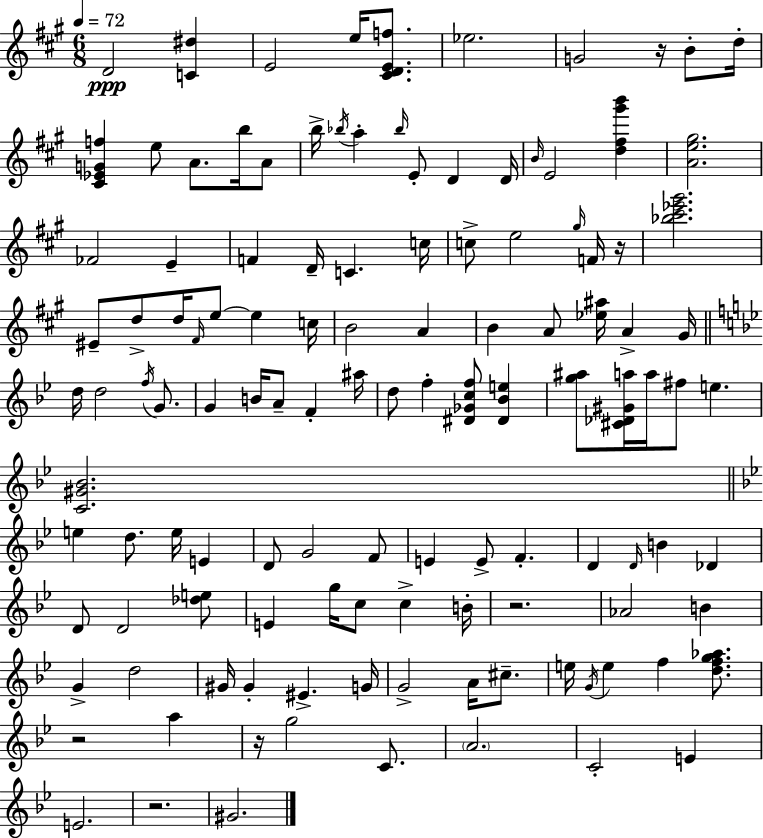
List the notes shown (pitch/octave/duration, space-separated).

D4/h [C4,D#5]/q E4/h E5/s [C#4,D4,E4,F5]/e. Eb5/h. G4/h R/s B4/e D5/s [C#4,Eb4,G4,F5]/q E5/e A4/e. B5/s A4/e B5/s {Bb5/s} A5/q {Bb5/s} E4/e D4/q D4/s {B4/s} E4/h [D5,F#5,G#6,B6]/q [A4,E5,G#5]/h. Fb4/h E4/q F4/q D4/s C4/q. C5/s C5/e E5/h {G#5/s} F4/s R/s [Bb5,C#6,Eb6,G#6]/h. E#4/e D5/e D5/s {F#4/s} E5/e E5/q C5/s B4/h A4/q B4/q A4/e [Eb5,A#5]/s A4/q G#4/s D5/s D5/h {F5/s} G4/e. G4/q B4/s A4/e F4/q A#5/s D5/e F5/q [D#4,Gb4,C5,F5]/e [D#4,Bb4,E5]/q [G5,A#5]/e [C#4,Db4,G#4,A5]/s A5/s F#5/e E5/q. [C4,G#4,Bb4]/h. E5/q D5/e. E5/s E4/q D4/e G4/h F4/e E4/q E4/e F4/q. D4/q {D4/s} B4/q Db4/q D4/e D4/h [Db5,E5]/e E4/q G5/s C5/e C5/q B4/s R/h. Ab4/h B4/q G4/q D5/h G#4/s G#4/q E#4/q. G4/s G4/h A4/s C#5/e. E5/s {G4/s} E5/q F5/q [D5,F5,G5,Ab5]/e. R/h A5/q R/s G5/h C4/e. A4/h. C4/h E4/q E4/h. R/h. G#4/h.